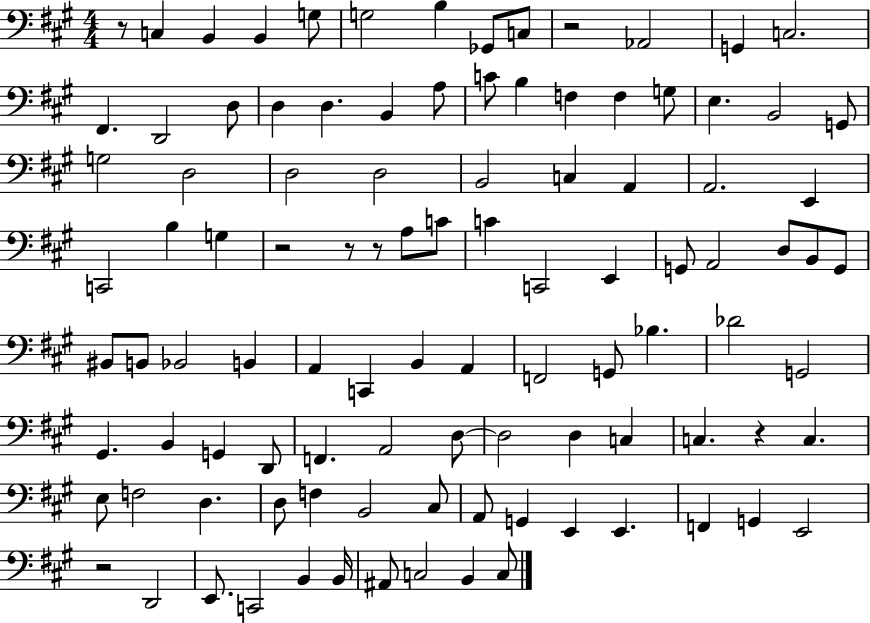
R/e C3/q B2/q B2/q G3/e G3/h B3/q Gb2/e C3/e R/h Ab2/h G2/q C3/h. F#2/q. D2/h D3/e D3/q D3/q. B2/q A3/e C4/e B3/q F3/q F3/q G3/e E3/q. B2/h G2/e G3/h D3/h D3/h D3/h B2/h C3/q A2/q A2/h. E2/q C2/h B3/q G3/q R/h R/e R/e A3/e C4/e C4/q C2/h E2/q G2/e A2/h D3/e B2/e G2/e B#2/e B2/e Bb2/h B2/q A2/q C2/q B2/q A2/q F2/h G2/e Bb3/q. Db4/h G2/h G#2/q. B2/q G2/q D2/e F2/q. A2/h D3/e D3/h D3/q C3/q C3/q. R/q C3/q. E3/e F3/h D3/q. D3/e F3/q B2/h C#3/e A2/e G2/q E2/q E2/q. F2/q G2/q E2/h R/h D2/h E2/e. C2/h B2/q B2/s A#2/e C3/h B2/q C3/e